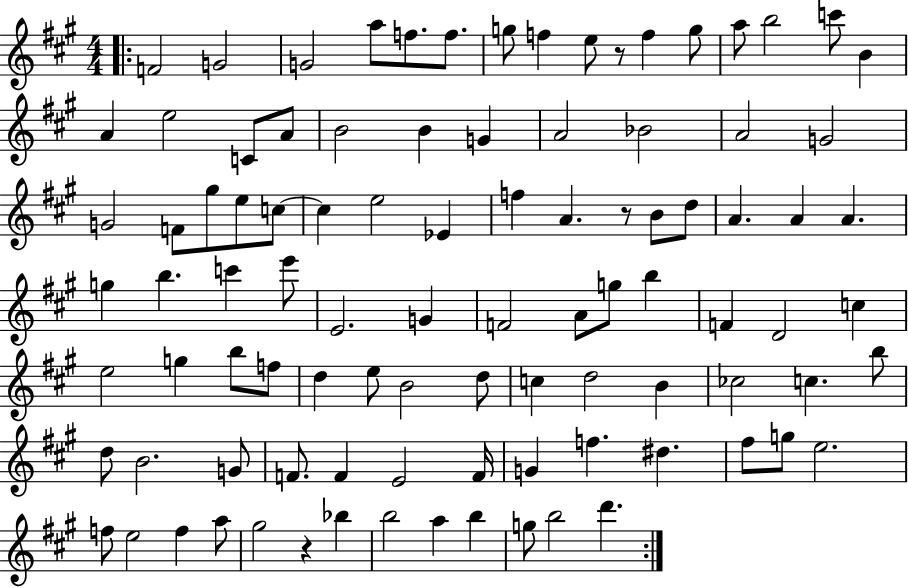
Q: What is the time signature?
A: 4/4